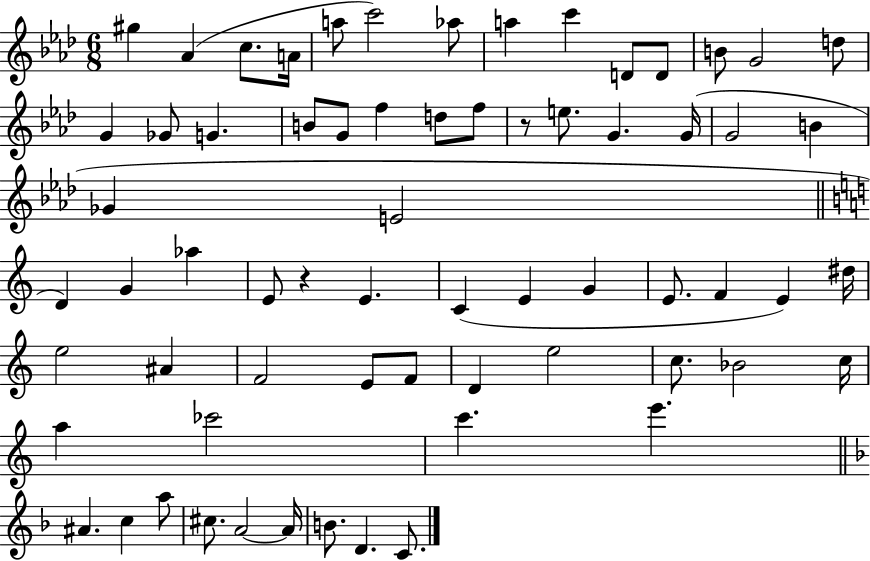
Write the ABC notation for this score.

X:1
T:
M:6/8
L:1/8
K:Ab
^g2 (A2 c3/2 =A/2 | =a c'4) _a | =a2 c'2 =D =D | =B G4 =d |
G2 _G =G3 | =B G f2 =d f | z =e3/2 G3 (G/2 | G4 =B2 |
_G2 =E4 ||
K:Am
D2) G2 _a2 | E z2 E3 | (C2 E2 G2 | E3/2 F2 E2) ^d/2 |
e4 ^A2 | F4 E F | D2 e4 | c3/2 _B4 c/2 |
a2 _c'4 | c'3 e'3 ||
K:F
^A3 c2 =a | ^c3/2 A4- A/2 | =B3/2 D3 C3/2 |]